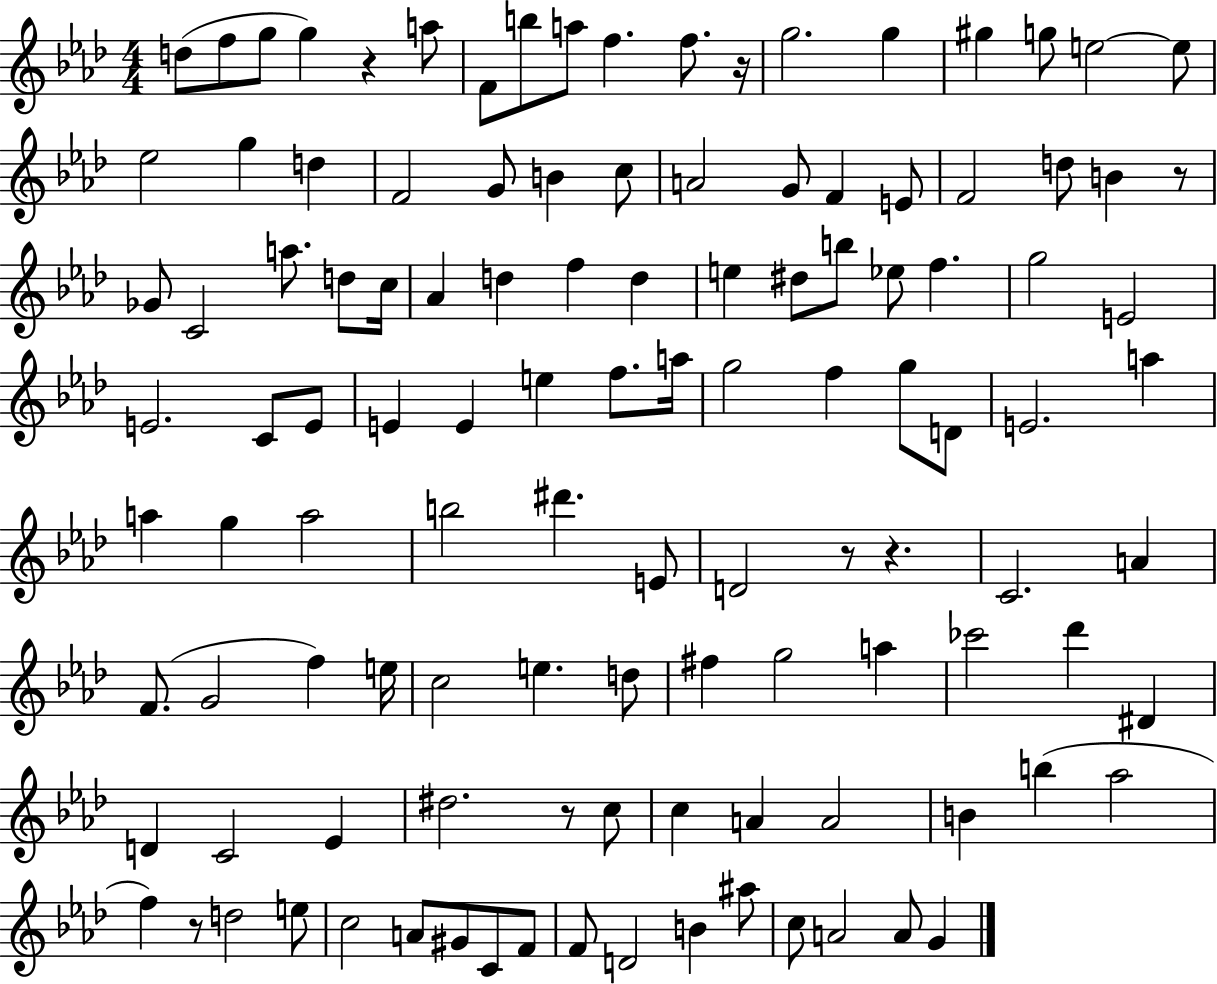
D5/e F5/e G5/e G5/q R/q A5/e F4/e B5/e A5/e F5/q. F5/e. R/s G5/h. G5/q G#5/q G5/e E5/h E5/e Eb5/h G5/q D5/q F4/h G4/e B4/q C5/e A4/h G4/e F4/q E4/e F4/h D5/e B4/q R/e Gb4/e C4/h A5/e. D5/e C5/s Ab4/q D5/q F5/q D5/q E5/q D#5/e B5/e Eb5/e F5/q. G5/h E4/h E4/h. C4/e E4/e E4/q E4/q E5/q F5/e. A5/s G5/h F5/q G5/e D4/e E4/h. A5/q A5/q G5/q A5/h B5/h D#6/q. E4/e D4/h R/e R/q. C4/h. A4/q F4/e. G4/h F5/q E5/s C5/h E5/q. D5/e F#5/q G5/h A5/q Cb6/h Db6/q D#4/q D4/q C4/h Eb4/q D#5/h. R/e C5/e C5/q A4/q A4/h B4/q B5/q Ab5/h F5/q R/e D5/h E5/e C5/h A4/e G#4/e C4/e F4/e F4/e D4/h B4/q A#5/e C5/e A4/h A4/e G4/q